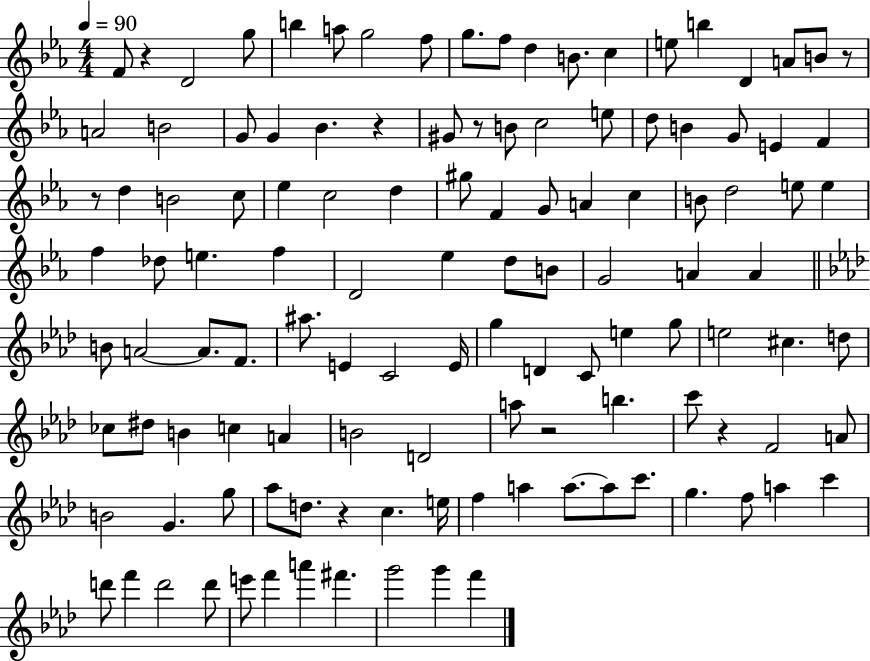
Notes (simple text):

F4/e R/q D4/h G5/e B5/q A5/e G5/h F5/e G5/e. F5/e D5/q B4/e. C5/q E5/e B5/q D4/q A4/e B4/e R/e A4/h B4/h G4/e G4/q Bb4/q. R/q G#4/e R/e B4/e C5/h E5/e D5/e B4/q G4/e E4/q F4/q R/e D5/q B4/h C5/e Eb5/q C5/h D5/q G#5/e F4/q G4/e A4/q C5/q B4/e D5/h E5/e E5/q F5/q Db5/e E5/q. F5/q D4/h Eb5/q D5/e B4/e G4/h A4/q A4/q B4/e A4/h A4/e. F4/e. A#5/e. E4/q C4/h E4/s G5/q D4/q C4/e E5/q G5/e E5/h C#5/q. D5/e Cb5/e D#5/e B4/q C5/q A4/q B4/h D4/h A5/e R/h B5/q. C6/e R/q F4/h A4/e B4/h G4/q. G5/e Ab5/e D5/e. R/q C5/q. E5/s F5/q A5/q A5/e. A5/e C6/e. G5/q. F5/e A5/q C6/q D6/e F6/q D6/h D6/e E6/e F6/q A6/q F#6/q. G6/h G6/q F6/q